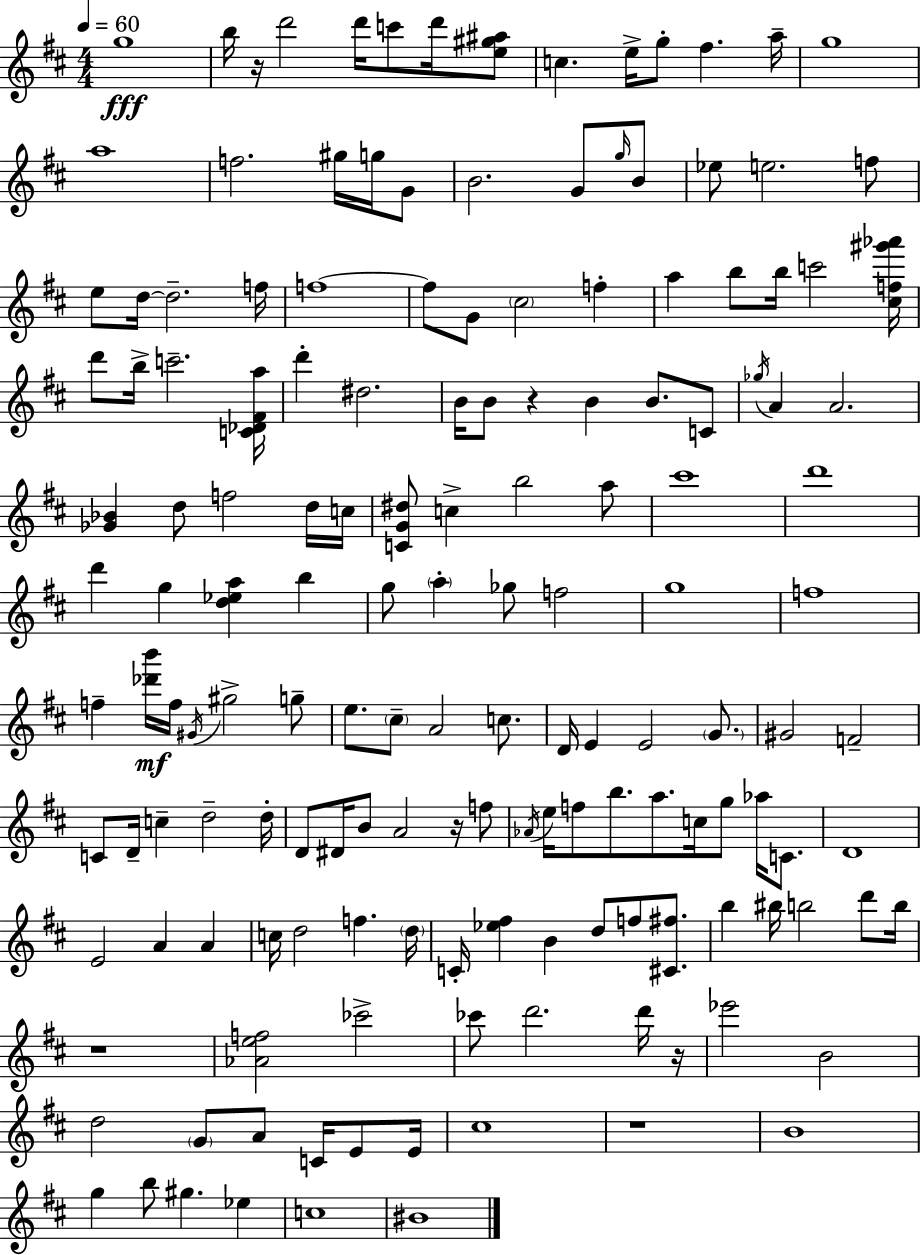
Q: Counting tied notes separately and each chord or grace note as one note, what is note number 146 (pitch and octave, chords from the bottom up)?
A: G#5